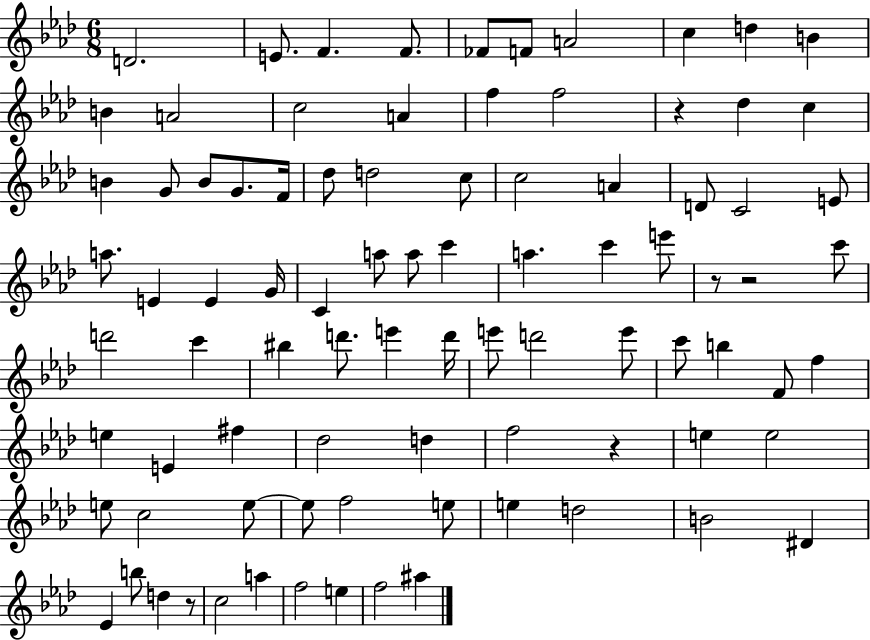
X:1
T:
M:6/8
L:1/8
K:Ab
=D6 | =E3/2 F3 F3/2 | _F =F =A4 | c2 =d2 =B2 |
=B2 =A4 | c4 =A2 | f2 f4 | z2 d2 c2 |
=B2 G =B G3/2 F/2 | d =d4 c | c4 =A2 | =D C4 =E |
=a3/2 =E2 =E2 G/2 | C2 =a =a c'2 | =a3 c'2 =e' | z z4 c' |
=d'4 c'2 | ^b2 =d'3/2 =e'2 =d'/2 | =e' =d'4 =e' | c' =b2 F f2 |
=e2 =E2 ^f2 | d4 =d2 | f4 z2 | =e2 =e4 |
=e c4 =e- | =e f4 =e | =e2 =d4 | =B4 ^D2 |
E2 =b =d2 z | c4 =a2 | f4 =e2 | f4 ^a2 |]